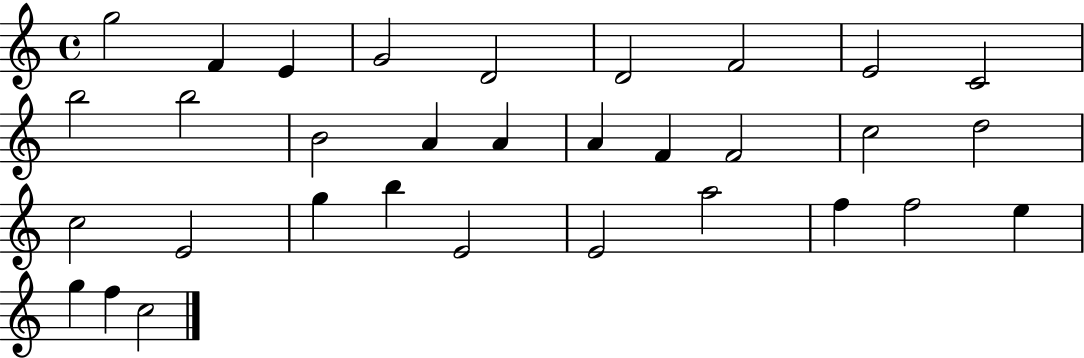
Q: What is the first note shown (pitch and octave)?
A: G5